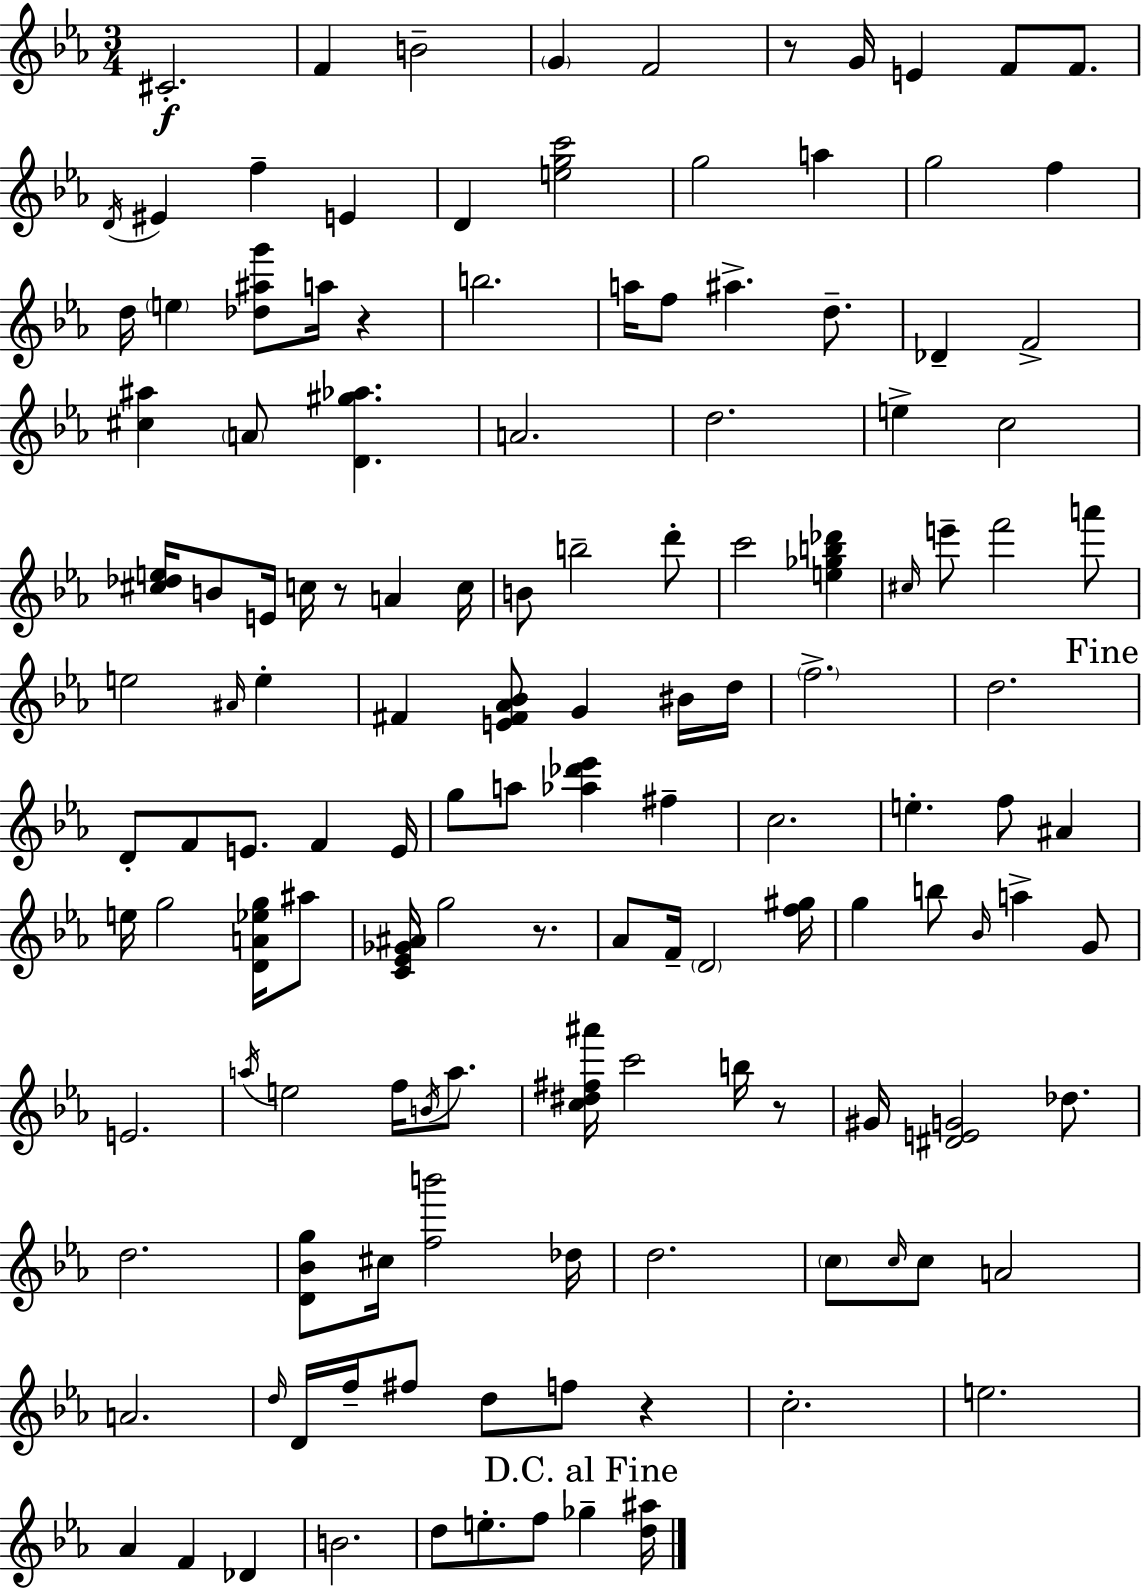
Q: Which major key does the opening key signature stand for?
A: Eb major